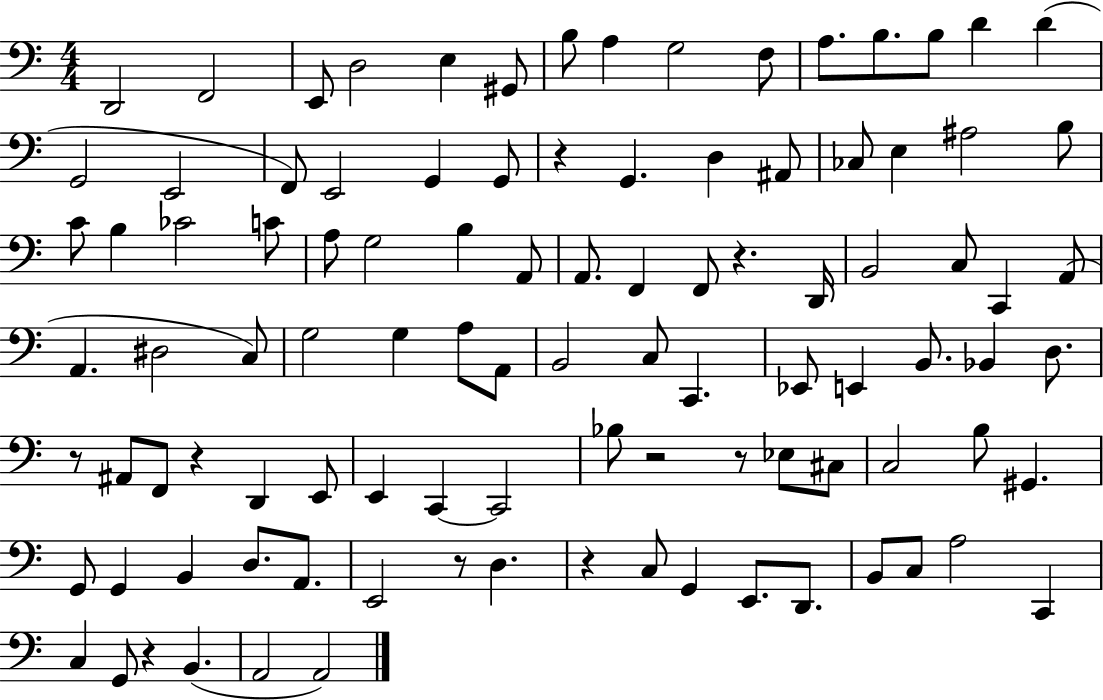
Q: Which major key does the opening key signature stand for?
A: C major